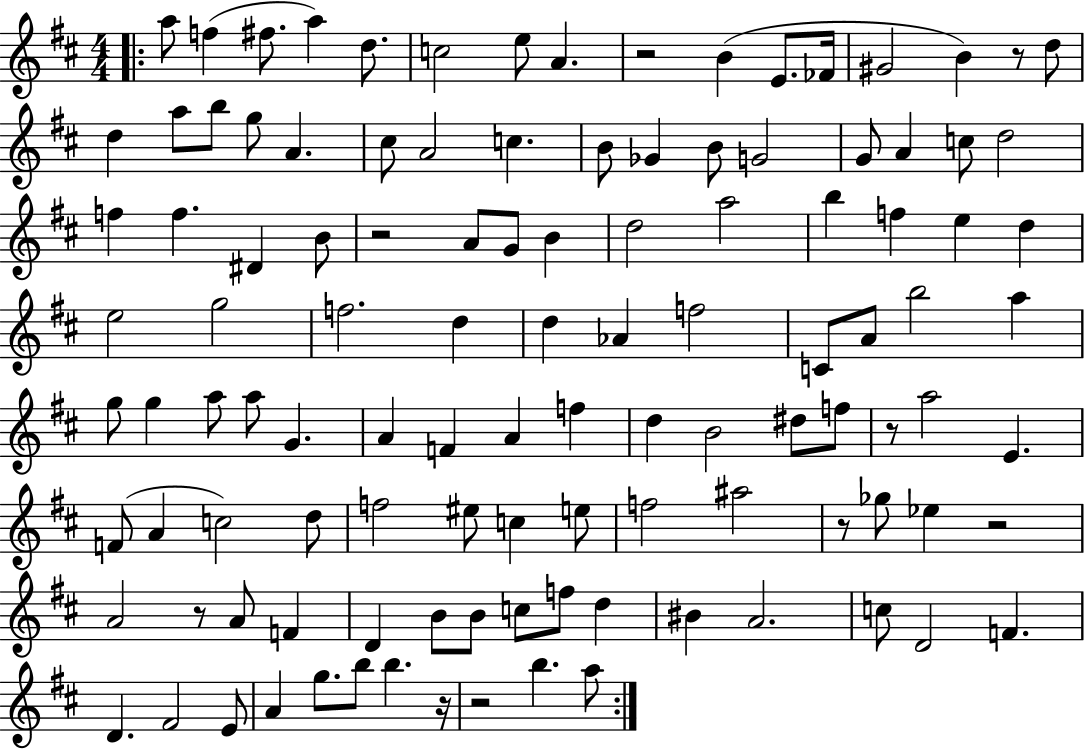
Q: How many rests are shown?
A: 9